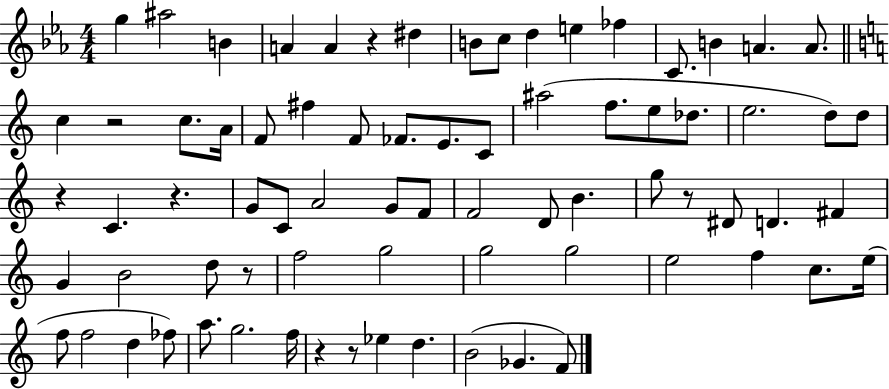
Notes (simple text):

G5/q A#5/h B4/q A4/q A4/q R/q D#5/q B4/e C5/e D5/q E5/q Fb5/q C4/e. B4/q A4/q. A4/e. C5/q R/h C5/e. A4/s F4/e F#5/q F4/e Fb4/e. E4/e. C4/e A#5/h F5/e. E5/e Db5/e. E5/h. D5/e D5/e R/q C4/q. R/q. G4/e C4/e A4/h G4/e F4/e F4/h D4/e B4/q. G5/e R/e D#4/e D4/q. F#4/q G4/q B4/h D5/e R/e F5/h G5/h G5/h G5/h E5/h F5/q C5/e. E5/s F5/e F5/h D5/q Fb5/e A5/e. G5/h. F5/s R/q R/e Eb5/q D5/q. B4/h Gb4/q. F4/e